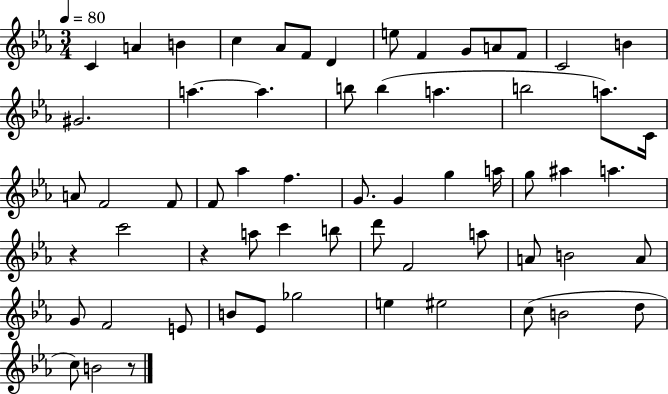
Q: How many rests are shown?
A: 3